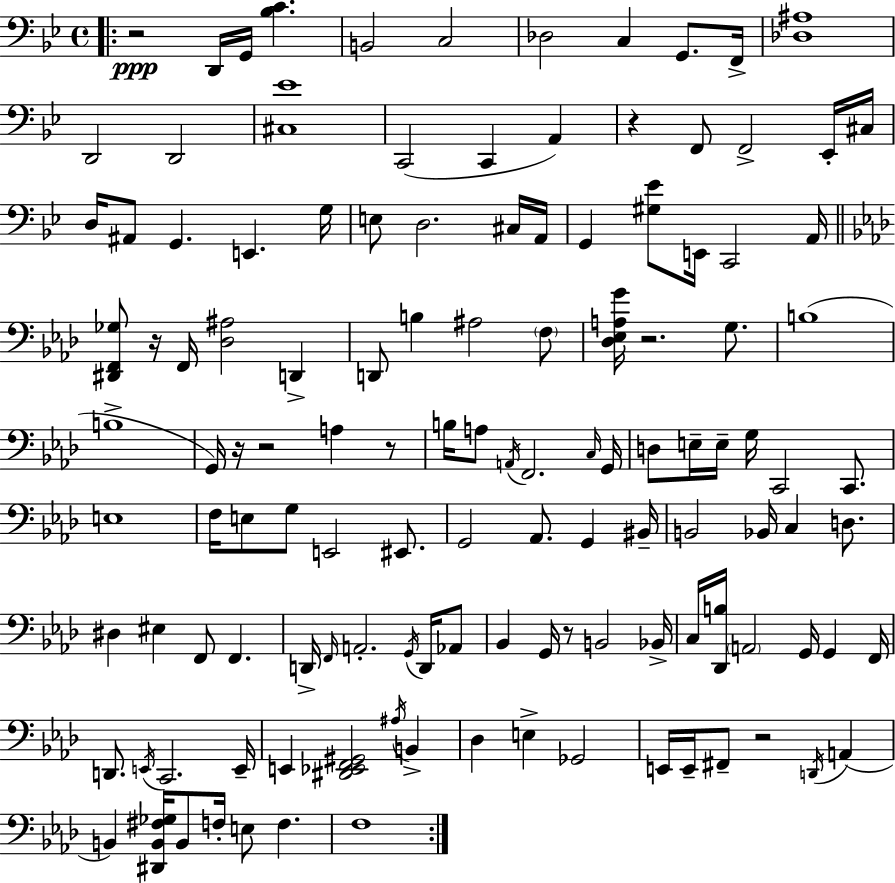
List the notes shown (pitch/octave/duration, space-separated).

R/h D2/s G2/s [Bb3,C4]/q. B2/h C3/h Db3/h C3/q G2/e. F2/s [Db3,A#3]/w D2/h D2/h [C#3,Eb4]/w C2/h C2/q A2/q R/q F2/e F2/h Eb2/s C#3/s D3/s A#2/e G2/q. E2/q. G3/s E3/e D3/h. C#3/s A2/s G2/q [G#3,Eb4]/e E2/s C2/h A2/s [D#2,F2,Gb3]/e R/s F2/s [Db3,A#3]/h D2/q D2/e B3/q A#3/h F3/e [Db3,Eb3,A3,G4]/s R/h. G3/e. B3/w B3/w G2/s R/s R/h A3/q R/e B3/s A3/e {A2/s} F2/h. {C3/s} G2/s D3/e E3/s E3/s G3/s C2/h C2/e. E3/w F3/s E3/e G3/e E2/h E#2/e. G2/h Ab2/e. G2/q B#2/s B2/h Bb2/s C3/q D3/e. D#3/q E#3/q F2/e F2/q. D2/s {F2/s} A2/h. {G2/s} D2/s Ab2/e Bb2/q G2/s R/e B2/h Bb2/s C3/s [Db2,B3]/s A2/h G2/s G2/q F2/s D2/e. {E2/s} C2/h. E2/s E2/q [D#2,Eb2,F2,G#2]/h {A#3/s} B2/q Db3/q E3/q Gb2/h E2/s E2/s F#2/e R/h {D2/s} A2/q B2/q [D#2,B2,F#3,Gb3]/s B2/e F3/s E3/e F3/q. F3/w